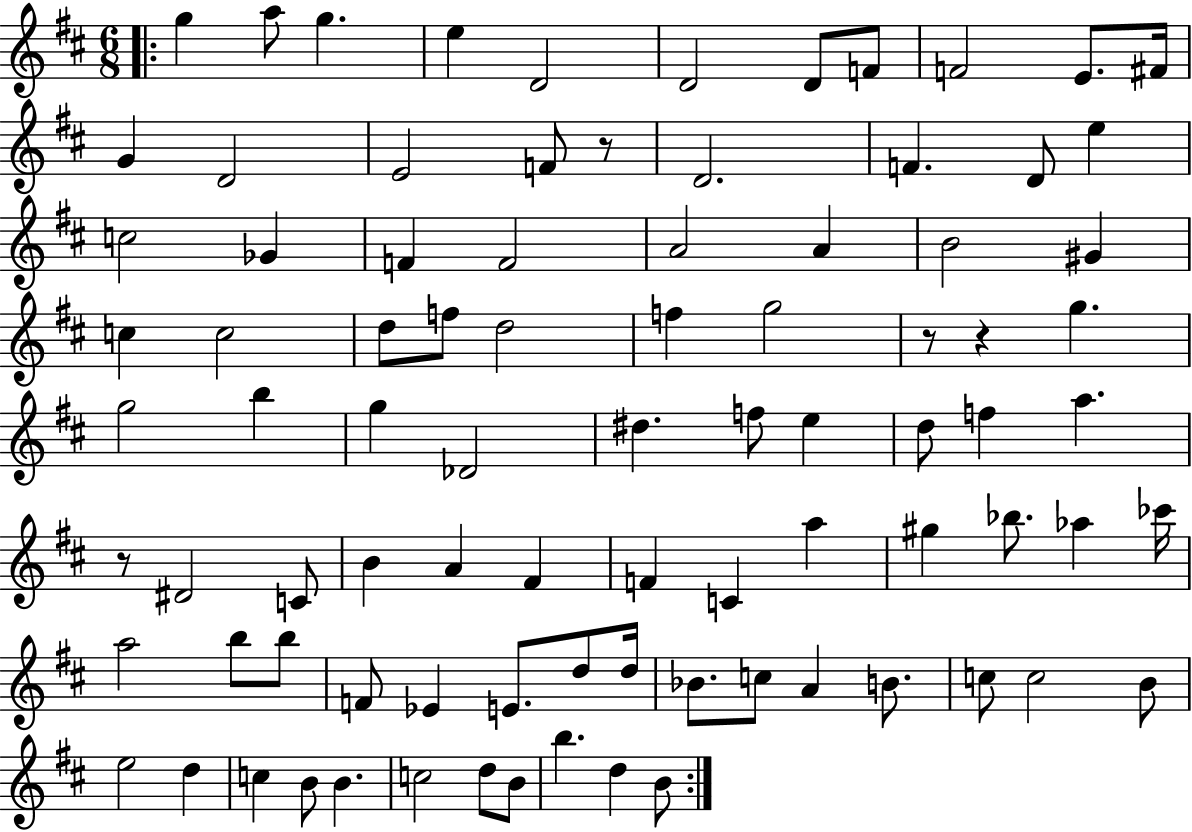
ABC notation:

X:1
T:
M:6/8
L:1/8
K:D
|: g2 a g3 | e2 D4 | D4 D =F | =F4 E3/2 ^F/2 |
G2 D4 | E4 =F z | D6 | =F3 D e2 |
=c4 _G2 | =F2 =F4 | A4 A2 | B4 ^G2 |
=c2 =c4 | d =f d4 | =f2 g4 | z z2 g3 |
g4 b2 | g2 _D4 | ^d3 =f e2 | d =f2 a3 |
z ^D4 =C | B2 A2 F2 | =F2 =C2 a2 | ^g2 _b3/2 _a2 _c'/2 |
a4 b b | =F _E2 =E3/2 d d/2 | _B3/2 =c A2 =B3/2 | =c =c4 B |
e4 d2 | =c2 B B3 | =c4 d B | b3 d2 B :|